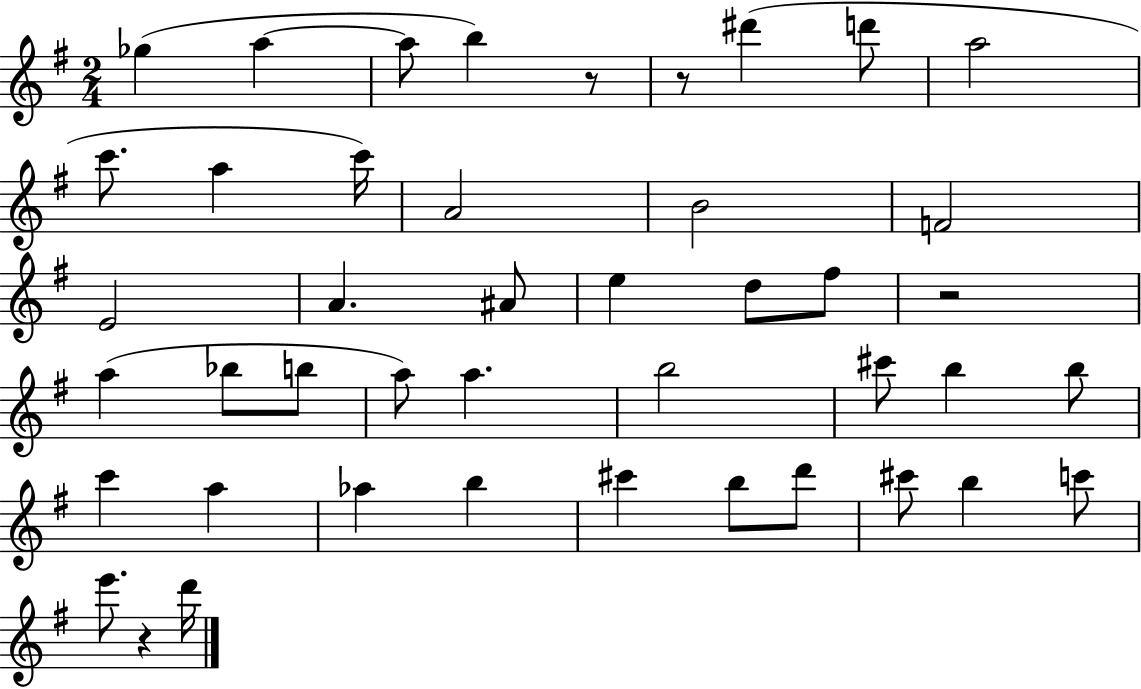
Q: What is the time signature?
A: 2/4